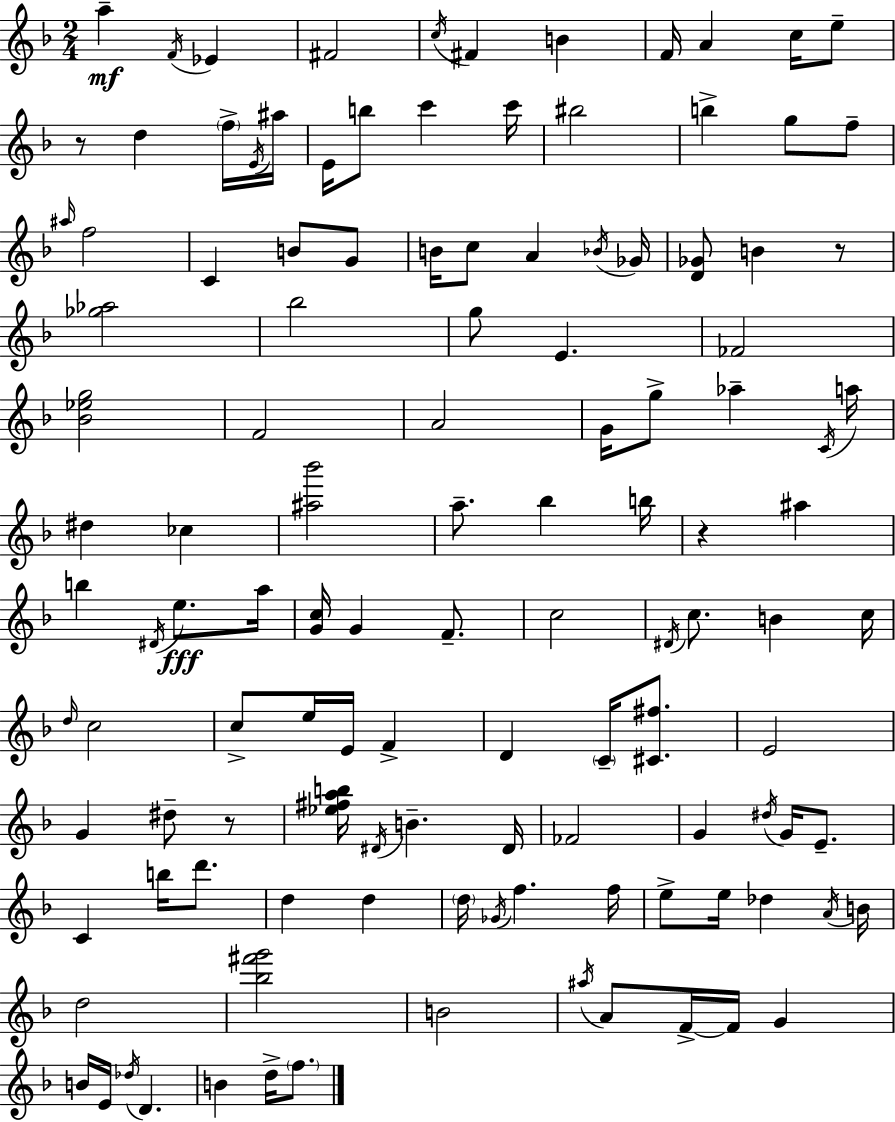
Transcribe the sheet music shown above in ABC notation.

X:1
T:
M:2/4
L:1/8
K:Dm
!mf!!tenuto!a2 {/F/2} _E2 | ^F4 | {/c/2} ^F2 =B2 | F/2 A2 c/2 !tenuto!e |
z d2 !accent!f/2 {/E/2} ^a/2 | E/2 =b c'2 c'/2 | ^b4 | !accent!=b2 g !tenuto!f |
{^a/2} f4 | C2 =B G | =B/2 c A2 {/_B/2} _G/2 | [D_G] =B2 z |
[_g_a]4 | b4 | g E3 | _F4 |
[B_eg]4 | F4 | A4 | G/2 !accent!g !tenuto!_a2 {/C/2} =a/2 |
^d2 _c2 | [^ab']4 | !tenuto!a3/2 b2 =b/2 | z2 ^a2 |
=b2 {/^D/2} !fff!e3/2 a/2 | [Gc]/2 G2 !tenuto!F3/2 | c4 | {/^D/2} c3/2 =B2 c/2 |
{d/2} c4 | !accent!c e/2 E/2 !accent!F2 | D2 !tenuto!C/2 [^C^f]3/2 | E4 |
G2 !tenuto!^d z | [_e^fa=b]/2 {/^D/2} !tenuto!=B3 ^D/2 | _F4 | G2 {/^d/2} G/2 !tenuto!E3/2 |
C2 =b/2 d'3/2 | d2 d2 | d/2 {/_G/2} f3 f/2 | !accent!e e/2 _d2 {/A/2} =B/2 |
d4 | [b^f'g']4 | =B4 | {/^a/2} =A !accent!F/2- F/2 G2 |
=B/2 E/2 {/_d/2} =D3 | =B2 !accent!d/2 f3/2 |]